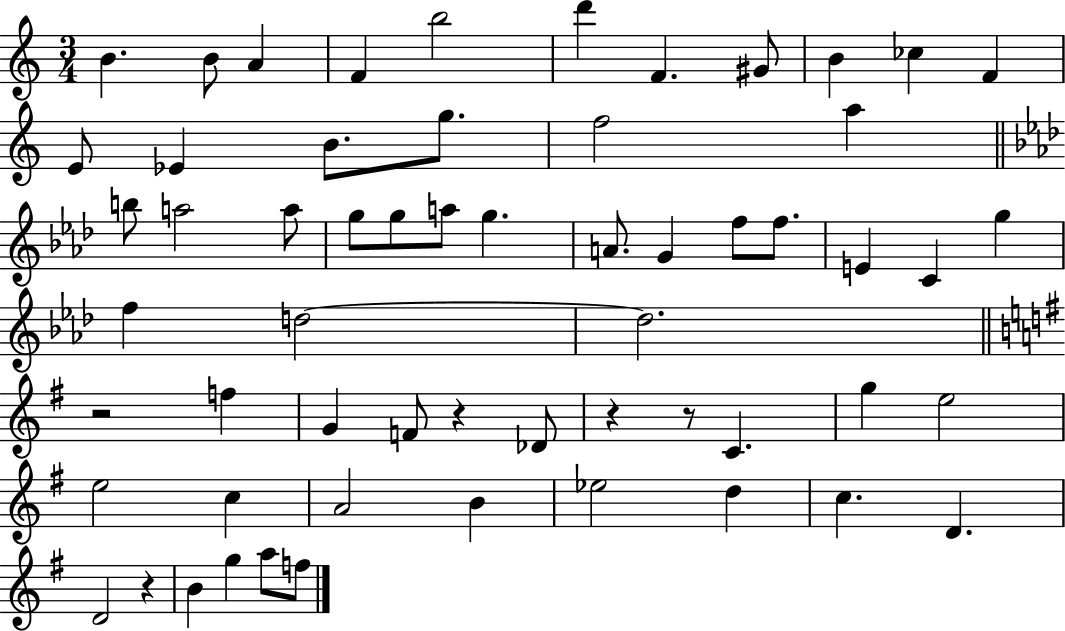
{
  \clef treble
  \numericTimeSignature
  \time 3/4
  \key c \major
  b'4. b'8 a'4 | f'4 b''2 | d'''4 f'4. gis'8 | b'4 ces''4 f'4 | \break e'8 ees'4 b'8. g''8. | f''2 a''4 | \bar "||" \break \key aes \major b''8 a''2 a''8 | g''8 g''8 a''8 g''4. | a'8. g'4 f''8 f''8. | e'4 c'4 g''4 | \break f''4 d''2~ | d''2. | \bar "||" \break \key g \major r2 f''4 | g'4 f'8 r4 des'8 | r4 r8 c'4. | g''4 e''2 | \break e''2 c''4 | a'2 b'4 | ees''2 d''4 | c''4. d'4. | \break d'2 r4 | b'4 g''4 a''8 f''8 | \bar "|."
}